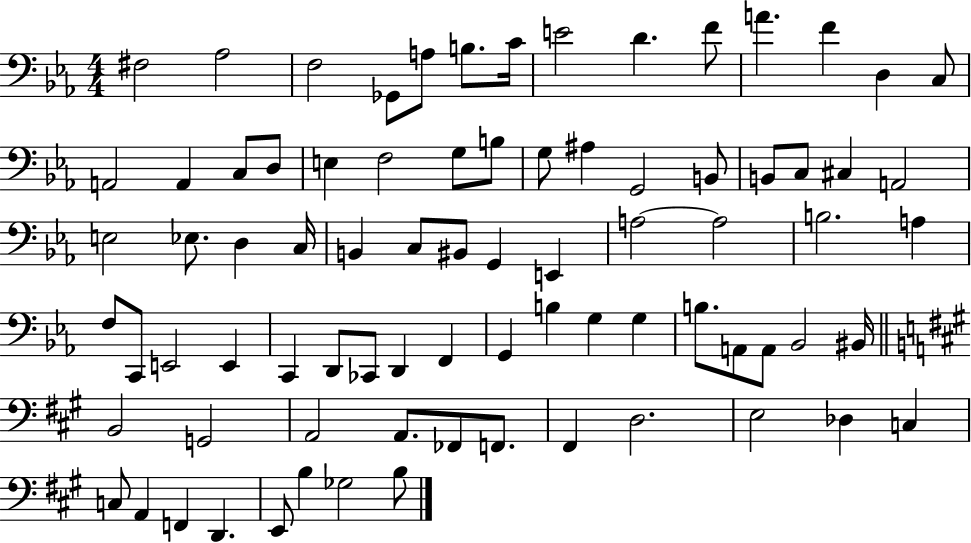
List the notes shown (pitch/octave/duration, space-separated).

F#3/h Ab3/h F3/h Gb2/e A3/e B3/e. C4/s E4/h D4/q. F4/e A4/q. F4/q D3/q C3/e A2/h A2/q C3/e D3/e E3/q F3/h G3/e B3/e G3/e A#3/q G2/h B2/e B2/e C3/e C#3/q A2/h E3/h Eb3/e. D3/q C3/s B2/q C3/e B#2/e G2/q E2/q A3/h A3/h B3/h. A3/q F3/e C2/e E2/h E2/q C2/q D2/e Cb2/e D2/q F2/q G2/q B3/q G3/q G3/q B3/e. A2/e A2/e Bb2/h B#2/s B2/h G2/h A2/h A2/e. Fb2/e F2/e. F#2/q D3/h. E3/h Db3/q C3/q C3/e A2/q F2/q D2/q. E2/e B3/q Gb3/h B3/e